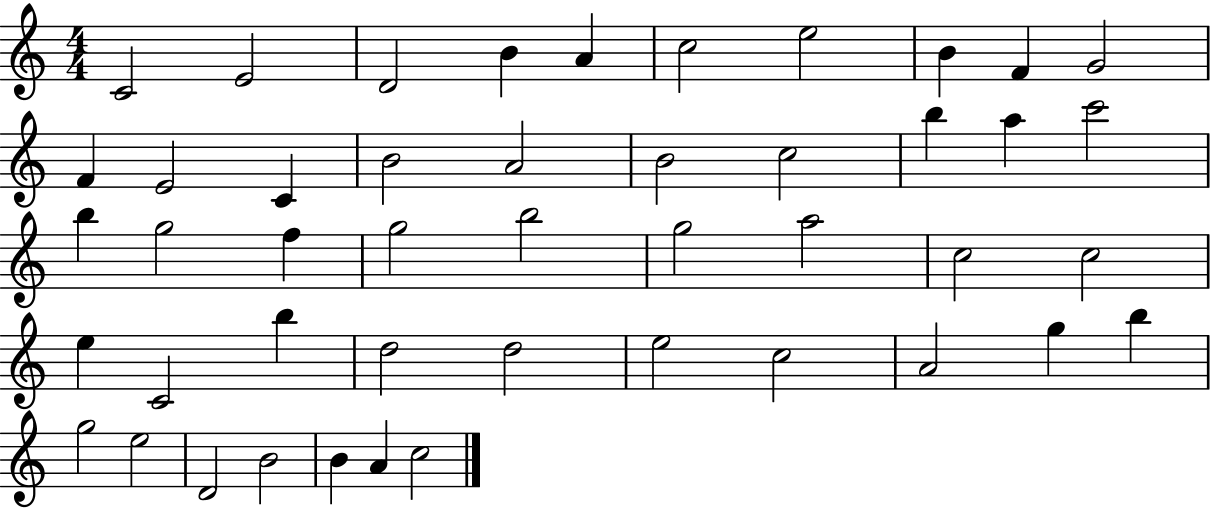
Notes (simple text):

C4/h E4/h D4/h B4/q A4/q C5/h E5/h B4/q F4/q G4/h F4/q E4/h C4/q B4/h A4/h B4/h C5/h B5/q A5/q C6/h B5/q G5/h F5/q G5/h B5/h G5/h A5/h C5/h C5/h E5/q C4/h B5/q D5/h D5/h E5/h C5/h A4/h G5/q B5/q G5/h E5/h D4/h B4/h B4/q A4/q C5/h